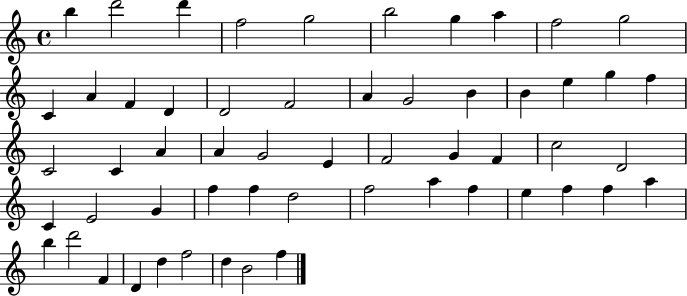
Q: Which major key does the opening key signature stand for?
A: C major